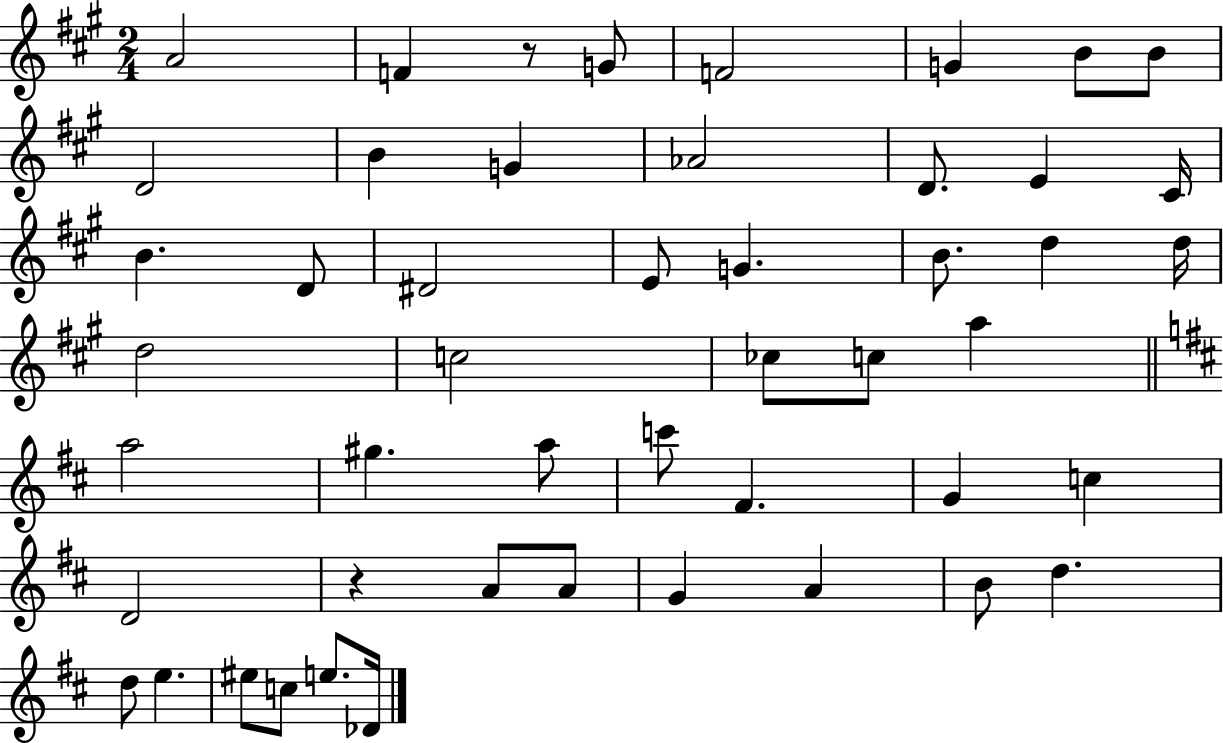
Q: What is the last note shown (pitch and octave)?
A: Db4